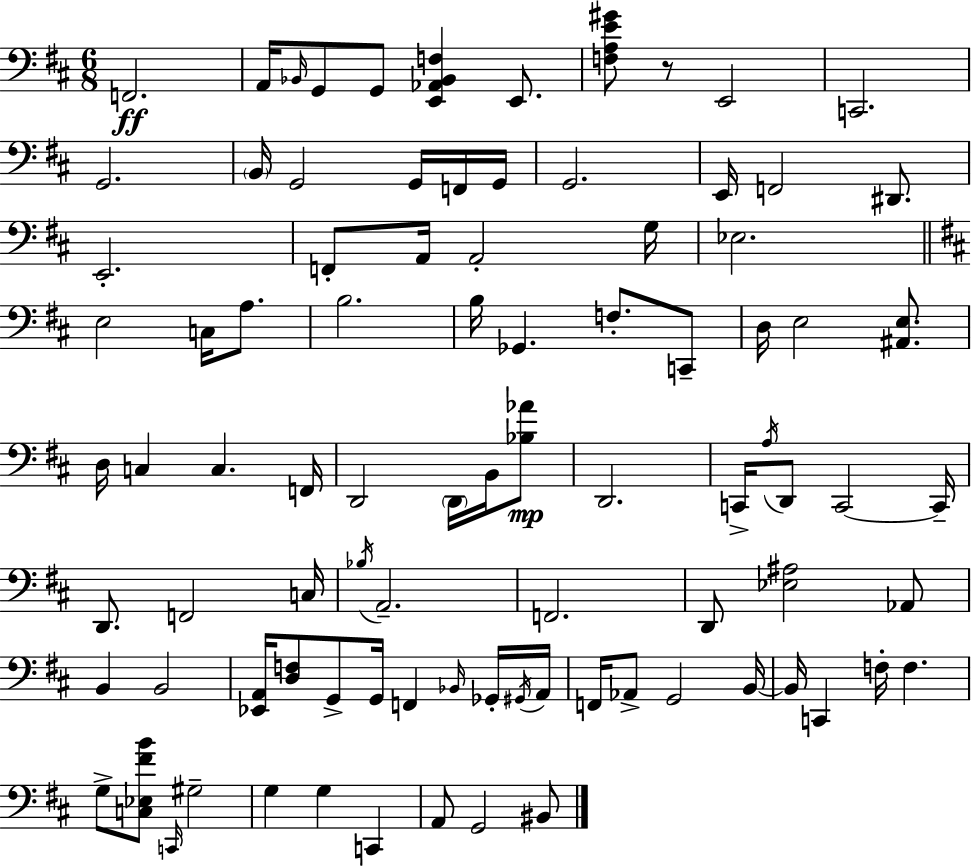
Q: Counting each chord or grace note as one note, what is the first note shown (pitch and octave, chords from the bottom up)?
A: F2